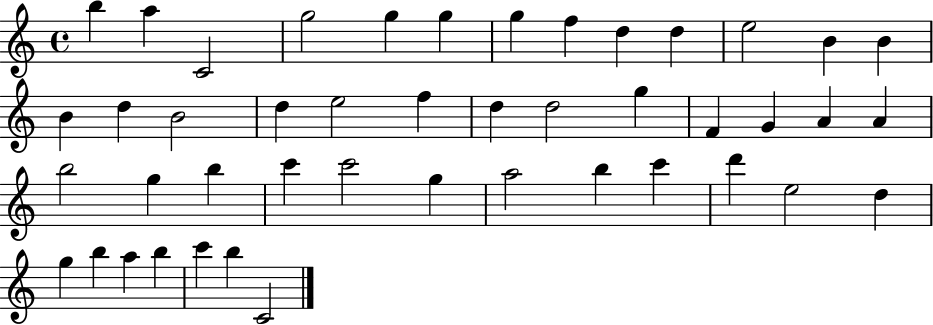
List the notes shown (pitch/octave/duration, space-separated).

B5/q A5/q C4/h G5/h G5/q G5/q G5/q F5/q D5/q D5/q E5/h B4/q B4/q B4/q D5/q B4/h D5/q E5/h F5/q D5/q D5/h G5/q F4/q G4/q A4/q A4/q B5/h G5/q B5/q C6/q C6/h G5/q A5/h B5/q C6/q D6/q E5/h D5/q G5/q B5/q A5/q B5/q C6/q B5/q C4/h